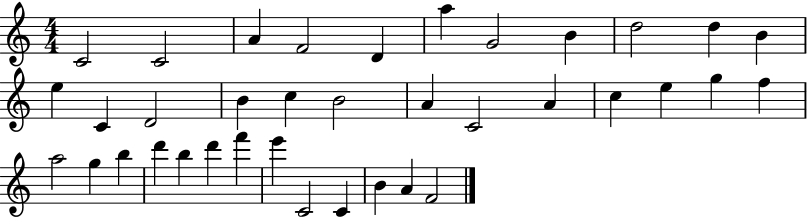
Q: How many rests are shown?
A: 0